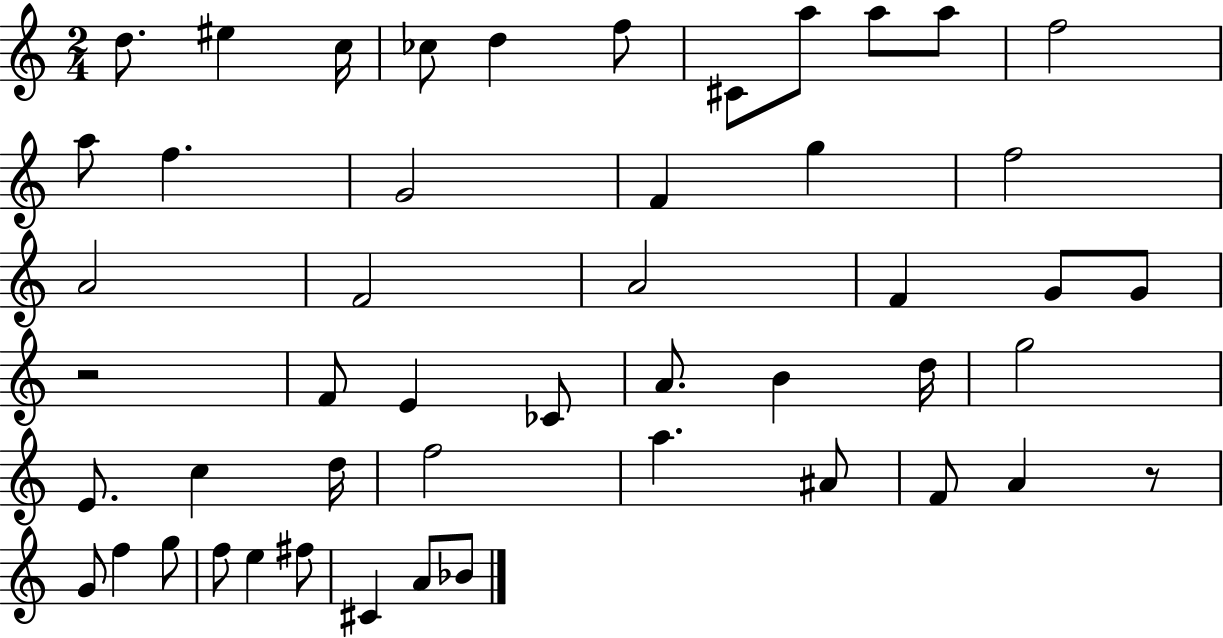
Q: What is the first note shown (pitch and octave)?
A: D5